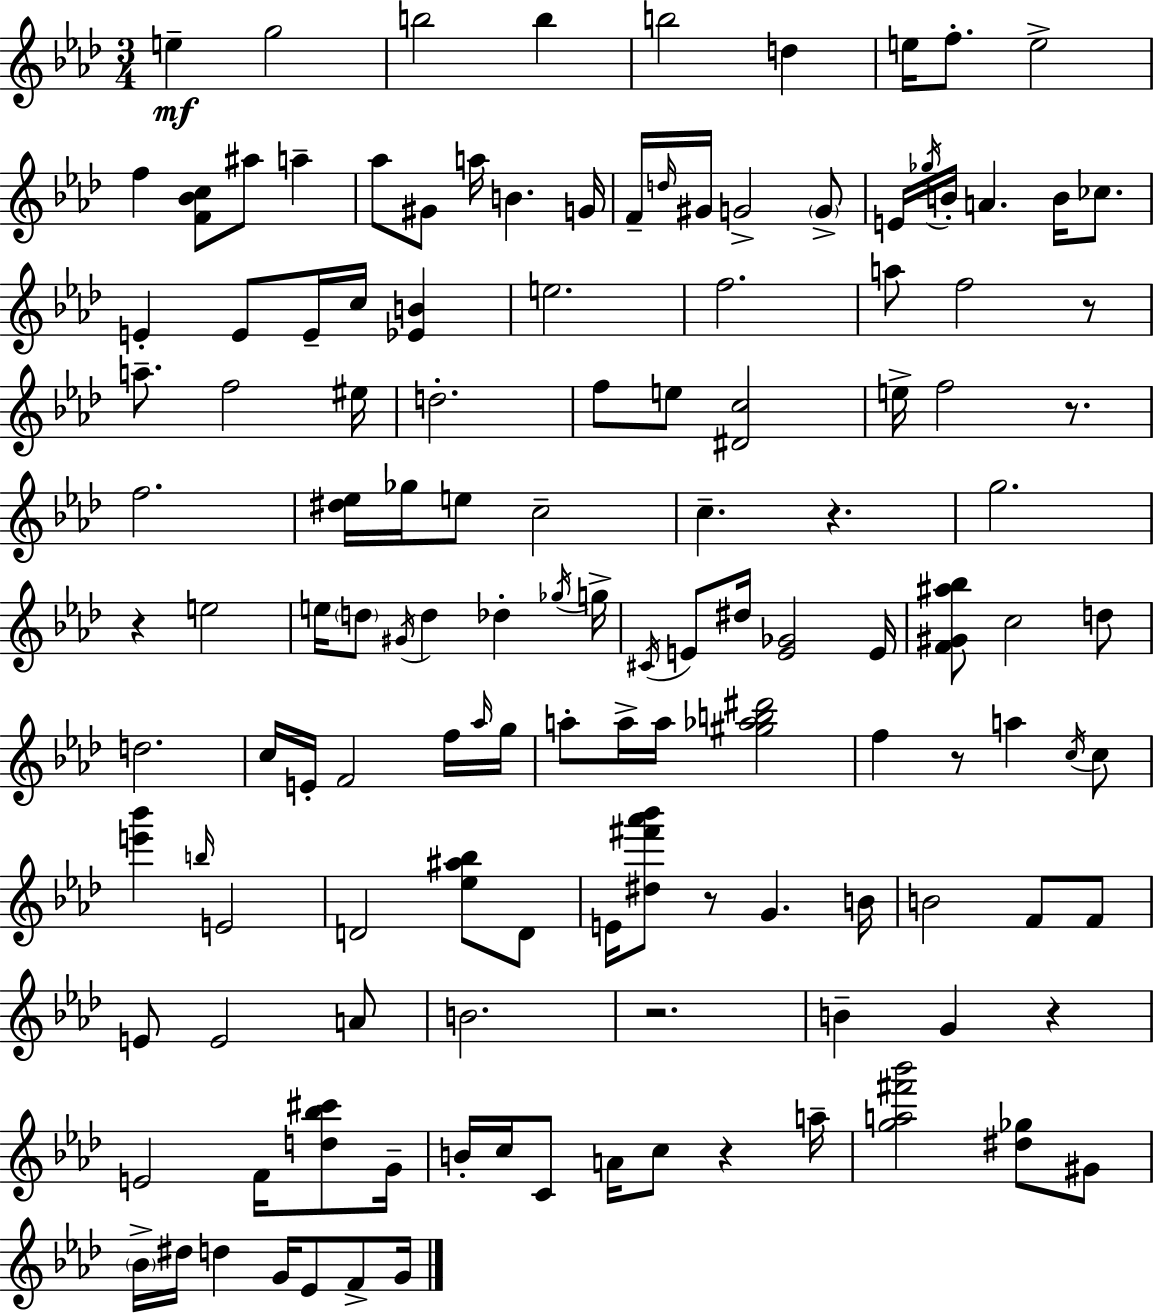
X:1
T:
M:3/4
L:1/8
K:Ab
!mf!!tenuto!=e2 g4 | =b4 =b2 | =b4 =d2 | =e/2 .f3/2 !accent!=e4 |
f2 [FBc] ^a !tenuto!=a2 | a ^G =a/2 =B3 =G/2 | !tenuto!F/2 {=d/2} ^G/2 !accent!=G4 !accent!=G | =E/2 {/_g/2} .=B/2 =A3 =B/2 _c3/2 |
.=E2 =E !tenuto!=E/2 c/2 [_E=B]2 | =e6 | f6 | =a f4 z |
!tenuto!=a3/2 f4 ^e/2 | .=d6 | f =e [^Dc]4 | !accent!=e/2 f4 z3/2 |
f6 | [^de]/2 _g/2 =e !tenuto!c4 | !tenuto!c3 z3 | g6 |
z2 =e4 | =e/2 =d {/^G/2} =d2 ._d2 {/_g/2} !accent!=g/2 | {/^C/2} =E ^d/2 [=E_G]4 =E/2 | [F^G^ab] c4 =d |
=d6 | c/2 .=E/2 F4 f/2 {a/2} g/2 | .=a !accent!=a/2 =a/2 [^g_a=b^d']4 | f2 z =a2 {/c/2} c |
[=e'b']2 {=b/2} =E4 | =D4 [e^ab] =D | =E/2 [^d^f'a'b'] z G3 =B/2 | =B4 F F |
=E =E4 =A | =B6 | z6 | !tenuto!=B2 G2 z2 |
=E4 F/2 [=db^c'] !tenuto!G/2 | .=B/2 c/2 C =A/2 c z2 !tenuto!=a/2 | [g=a^f'b']4 [^d_g] ^G | !accent!B/2 ^d/2 =d2 G/2 E !accent!F G/2 |]